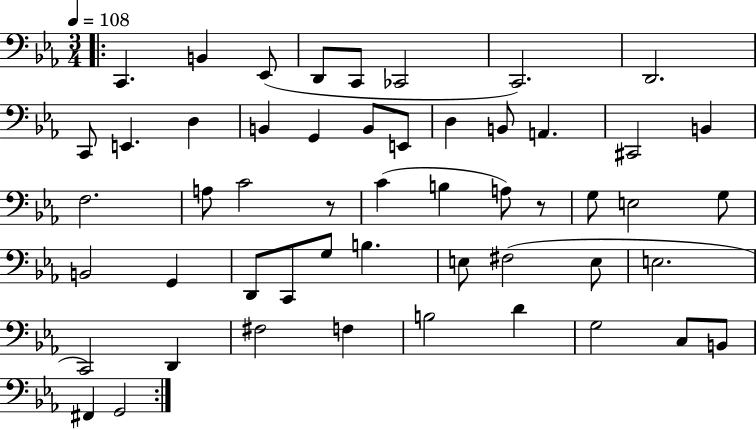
{
  \clef bass
  \numericTimeSignature
  \time 3/4
  \key ees \major
  \tempo 4 = 108
  \repeat volta 2 { \bar ".|:" c,4. b,4 ees,8( | d,8 c,8 ces,2 | c,2.) | d,2. | \break c,8 e,4. d4 | b,4 g,4 b,8 e,8 | d4 b,8 a,4. | cis,2 b,4 | \break f2. | a8 c'2 r8 | c'4( b4 a8) r8 | g8 e2 g8 | \break b,2 g,4 | d,8 c,8 g8 b4. | e8 fis2( e8 | e2. | \break c,2) d,4 | fis2 f4 | b2 d'4 | g2 c8 b,8 | \break fis,4 g,2 | }
}